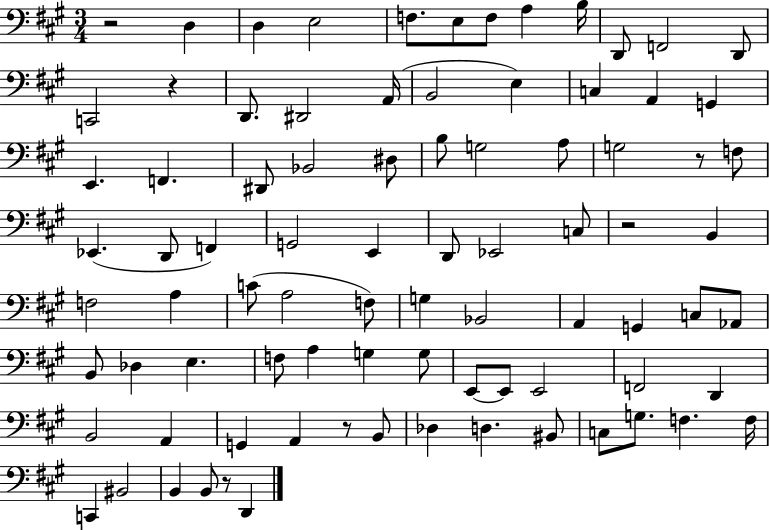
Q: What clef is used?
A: bass